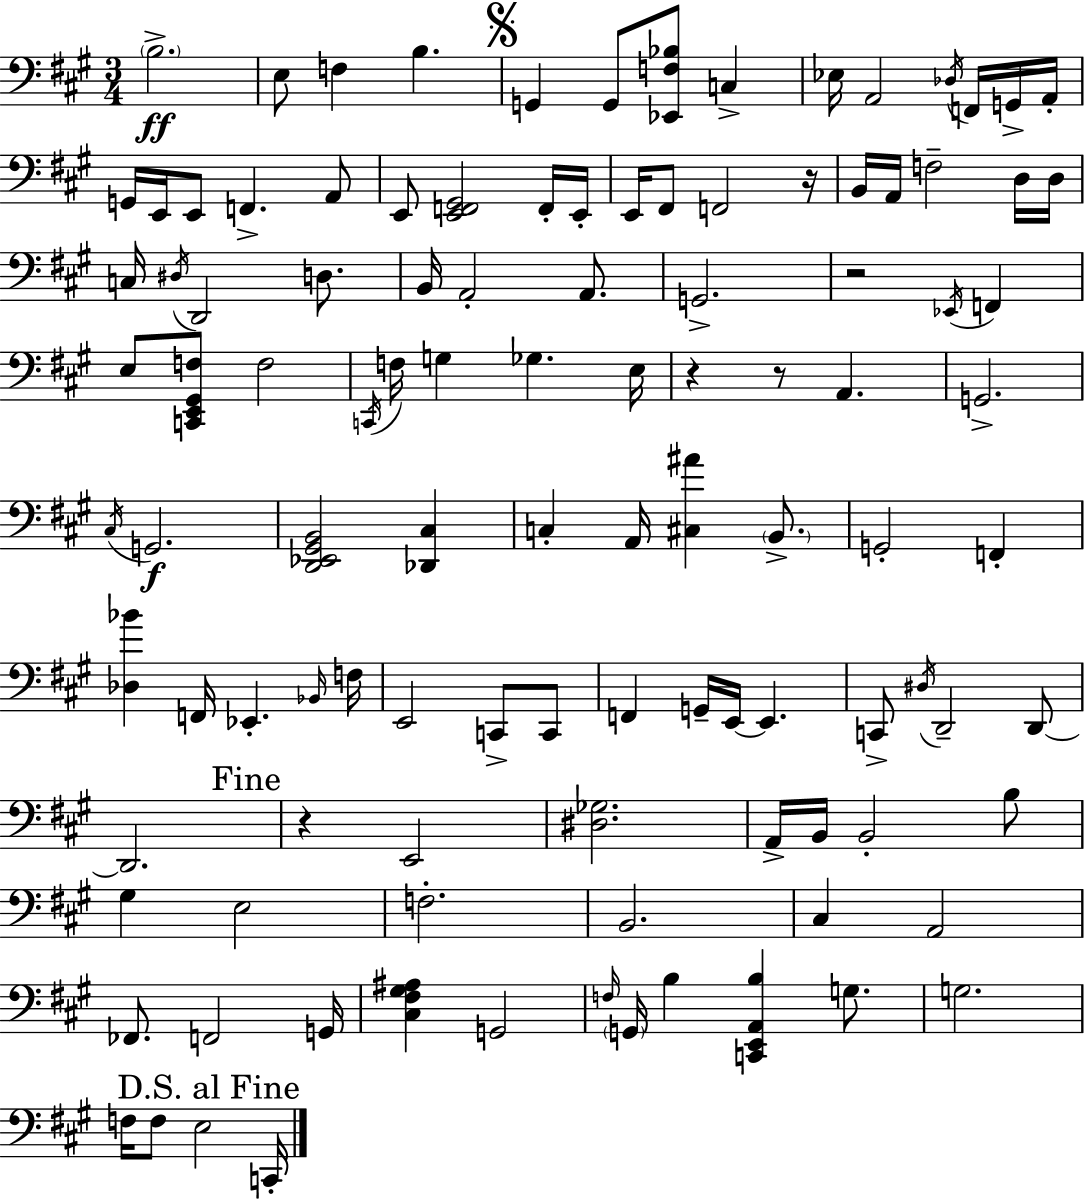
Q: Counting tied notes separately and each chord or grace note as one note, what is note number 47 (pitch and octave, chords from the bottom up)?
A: G3